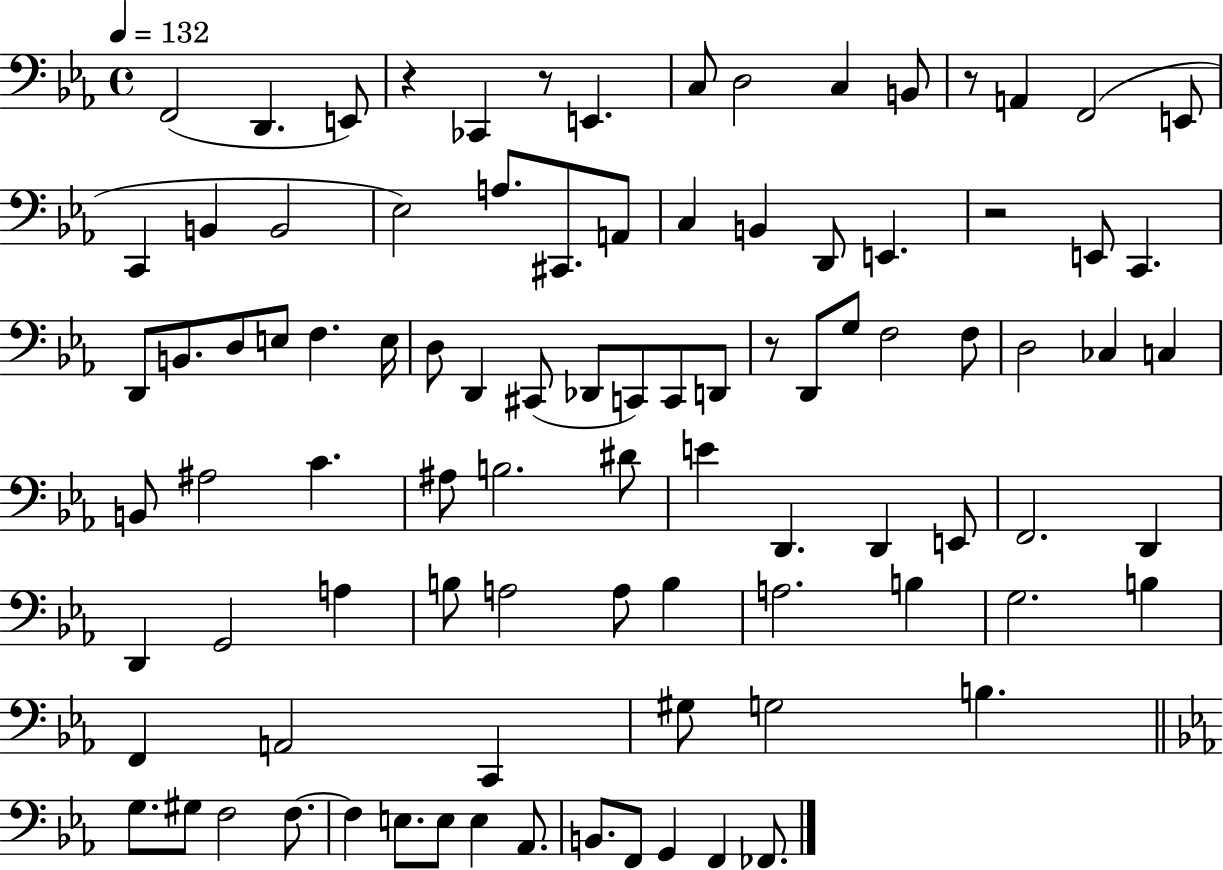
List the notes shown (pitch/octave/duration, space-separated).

F2/h D2/q. E2/e R/q Cb2/q R/e E2/q. C3/e D3/h C3/q B2/e R/e A2/q F2/h E2/e C2/q B2/q B2/h Eb3/h A3/e. C#2/e. A2/e C3/q B2/q D2/e E2/q. R/h E2/e C2/q. D2/e B2/e. D3/e E3/e F3/q. E3/s D3/e D2/q C#2/e Db2/e C2/e C2/e D2/e R/e D2/e G3/e F3/h F3/e D3/h Cb3/q C3/q B2/e A#3/h C4/q. A#3/e B3/h. D#4/e E4/q D2/q. D2/q E2/e F2/h. D2/q D2/q G2/h A3/q B3/e A3/h A3/e B3/q A3/h. B3/q G3/h. B3/q F2/q A2/h C2/q G#3/e G3/h B3/q. G3/e. G#3/e F3/h F3/e. F3/q E3/e. E3/e E3/q Ab2/e. B2/e. F2/e G2/q F2/q Fb2/e.